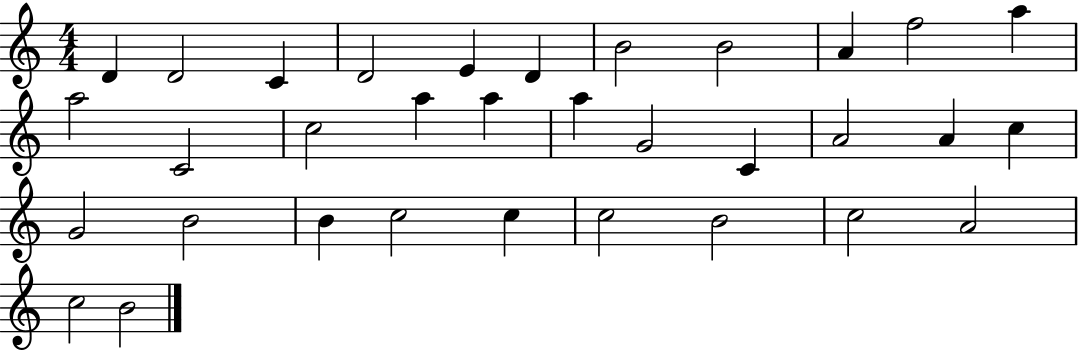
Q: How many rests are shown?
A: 0